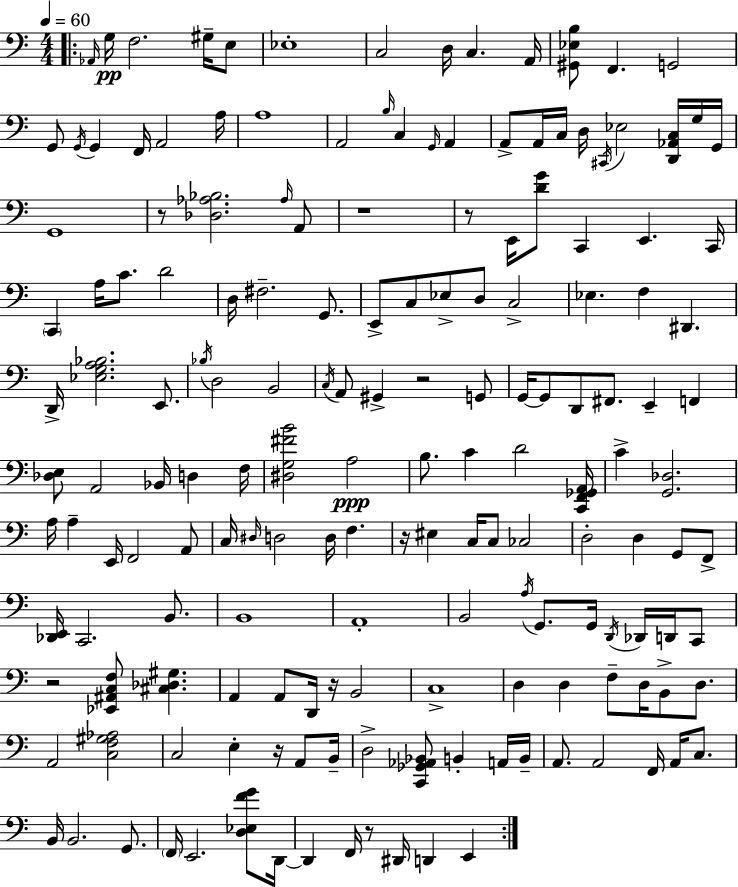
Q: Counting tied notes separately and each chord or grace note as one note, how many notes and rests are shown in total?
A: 168